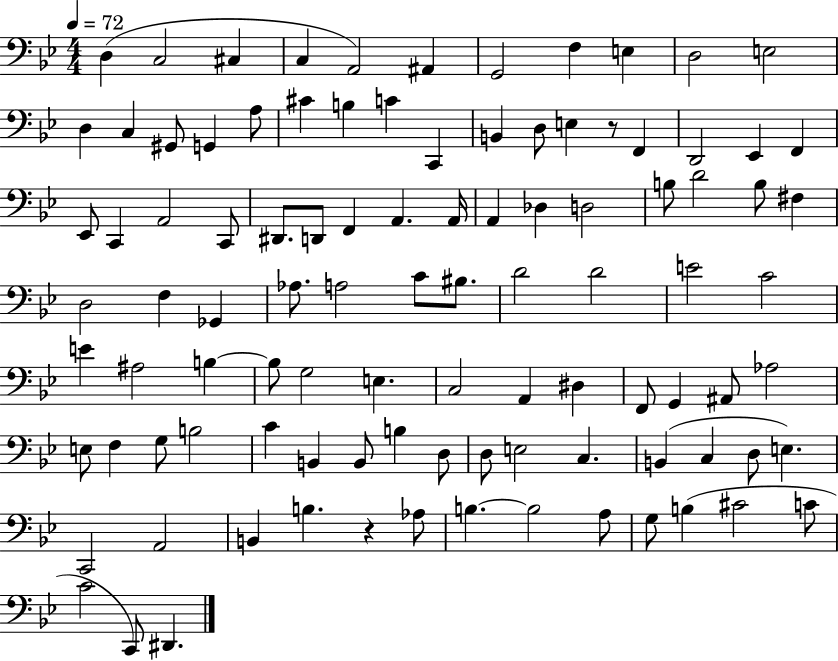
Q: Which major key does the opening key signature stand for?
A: Bb major